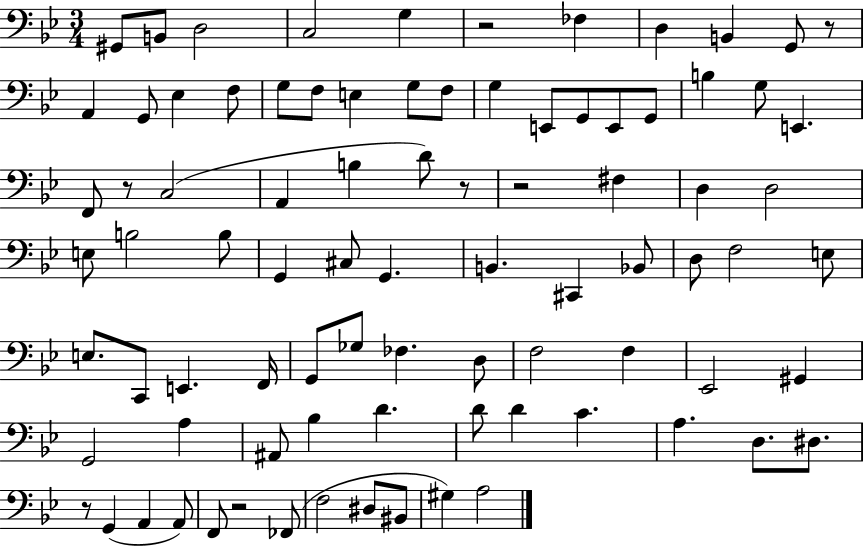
G#2/e B2/e D3/h C3/h G3/q R/h Fb3/q D3/q B2/q G2/e R/e A2/q G2/e Eb3/q F3/e G3/e F3/e E3/q G3/e F3/e G3/q E2/e G2/e E2/e G2/e B3/q G3/e E2/q. F2/e R/e C3/h A2/q B3/q D4/e R/e R/h F#3/q D3/q D3/h E3/e B3/h B3/e G2/q C#3/e G2/q. B2/q. C#2/q Bb2/e D3/e F3/h E3/e E3/e. C2/e E2/q. F2/s G2/e Gb3/e Fb3/q. D3/e F3/h F3/q Eb2/h G#2/q G2/h A3/q A#2/e Bb3/q D4/q. D4/e D4/q C4/q. A3/q. D3/e. D#3/e. R/e G2/q A2/q A2/e F2/e R/h Fb2/e F3/h D#3/e B#2/e G#3/q A3/h